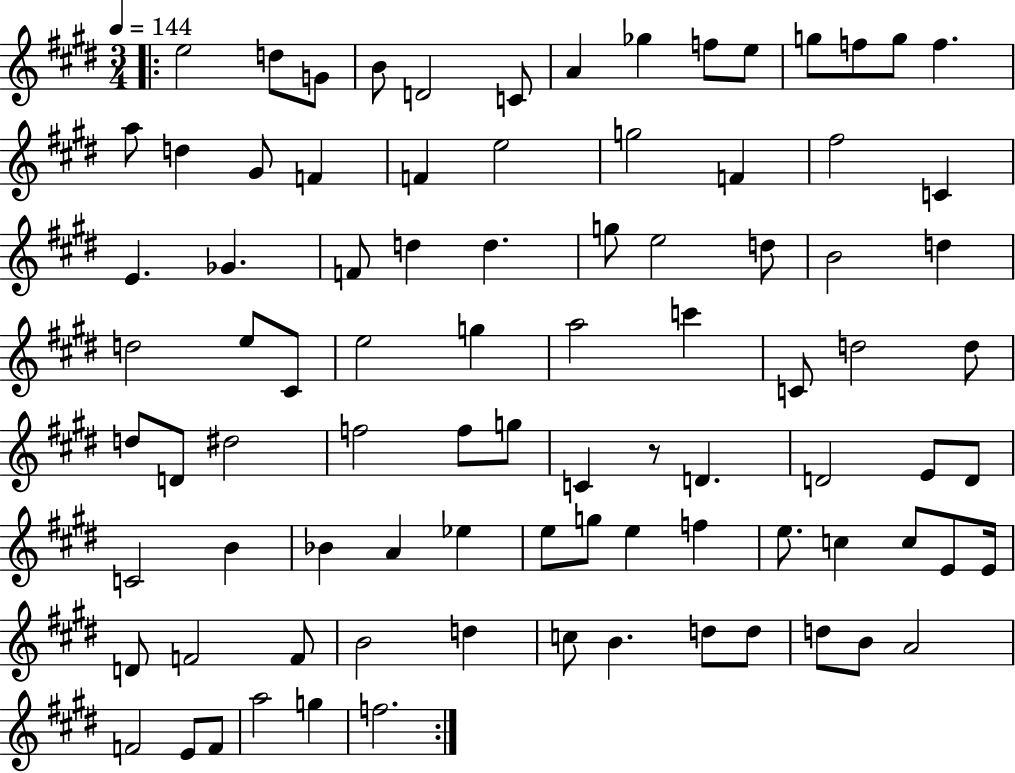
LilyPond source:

{
  \clef treble
  \numericTimeSignature
  \time 3/4
  \key e \major
  \tempo 4 = 144
  \repeat volta 2 { \bar ".|:" e''2 d''8 g'8 | b'8 d'2 c'8 | a'4 ges''4 f''8 e''8 | g''8 f''8 g''8 f''4. | \break a''8 d''4 gis'8 f'4 | f'4 e''2 | g''2 f'4 | fis''2 c'4 | \break e'4. ges'4. | f'8 d''4 d''4. | g''8 e''2 d''8 | b'2 d''4 | \break d''2 e''8 cis'8 | e''2 g''4 | a''2 c'''4 | c'8 d''2 d''8 | \break d''8 d'8 dis''2 | f''2 f''8 g''8 | c'4 r8 d'4. | d'2 e'8 d'8 | \break c'2 b'4 | bes'4 a'4 ees''4 | e''8 g''8 e''4 f''4 | e''8. c''4 c''8 e'8 e'16 | \break d'8 f'2 f'8 | b'2 d''4 | c''8 b'4. d''8 d''8 | d''8 b'8 a'2 | \break f'2 e'8 f'8 | a''2 g''4 | f''2. | }
}